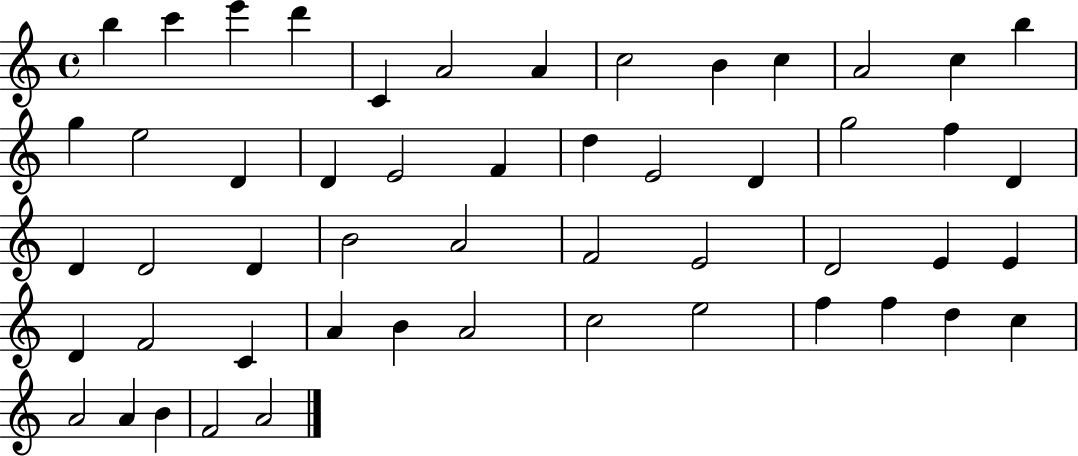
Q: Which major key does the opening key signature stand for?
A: C major